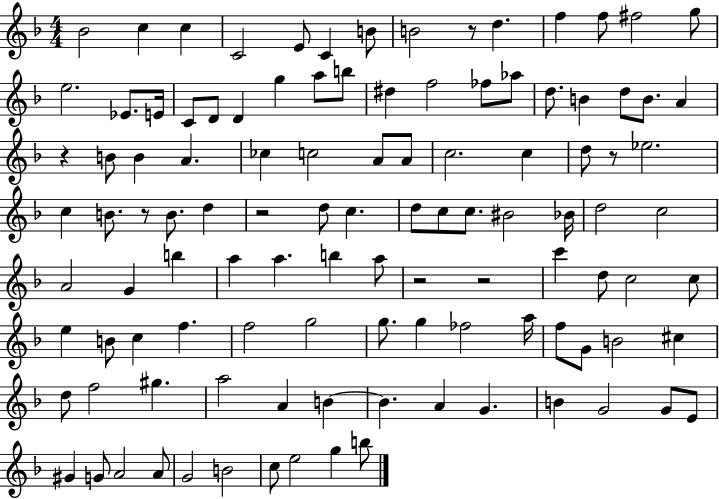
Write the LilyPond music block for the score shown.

{
  \clef treble
  \numericTimeSignature
  \time 4/4
  \key f \major
  bes'2 c''4 c''4 | c'2 e'8 c'4 b'8 | b'2 r8 d''4. | f''4 f''8 fis''2 g''8 | \break e''2. ees'8. e'16 | c'8 d'8 d'4 g''4 a''8 b''8 | dis''4 f''2 fes''8 aes''8 | d''8. b'4 d''8 b'8. a'4 | \break r4 b'8 b'4 a'4. | ces''4 c''2 a'8 a'8 | c''2. c''4 | d''8 r8 ees''2. | \break c''4 b'8. r8 b'8. d''4 | r2 d''8 c''4. | d''8 c''8 c''8. bis'2 bes'16 | d''2 c''2 | \break a'2 g'4 b''4 | a''4 a''4. b''4 a''8 | r2 r2 | c'''4 d''8 c''2 c''8 | \break e''4 b'8 c''4 f''4. | f''2 g''2 | g''8. g''4 fes''2 a''16 | f''8 g'8 b'2 cis''4 | \break d''8 f''2 gis''4. | a''2 a'4 b'4~ | b'4. a'4 g'4. | b'4 g'2 g'8 e'8 | \break gis'4 g'8 a'2 a'8 | g'2 b'2 | c''8 e''2 g''4 b''8 | \bar "|."
}